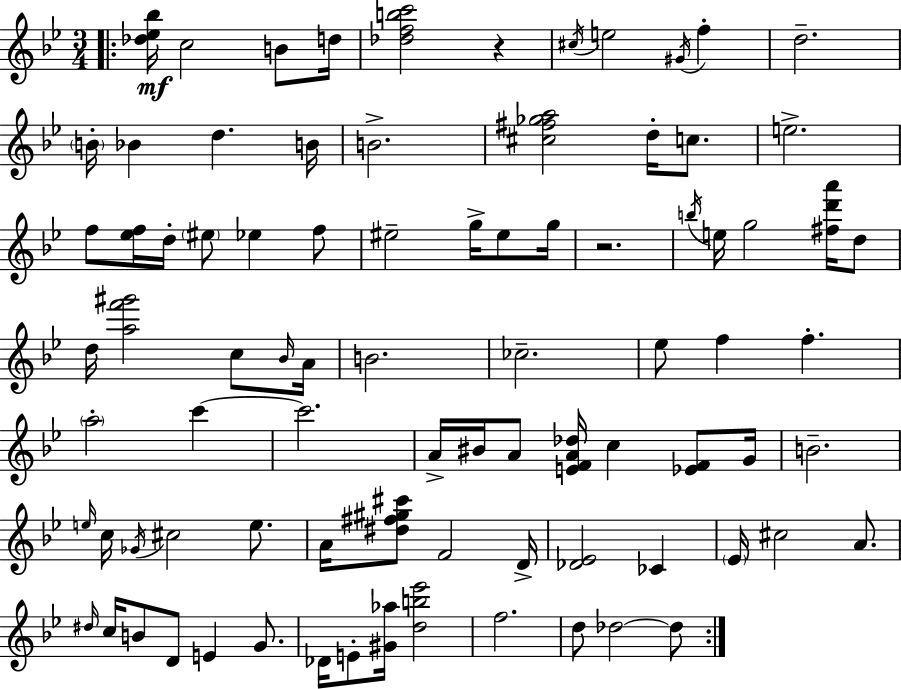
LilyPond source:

{
  \clef treble
  \numericTimeSignature
  \time 3/4
  \key g \minor
  \repeat volta 2 { \bar ".|:" <des'' ees'' bes''>16\mf c''2 b'8 d''16 | <des'' f'' b'' c'''>2 r4 | \acciaccatura { cis''16 } e''2 \acciaccatura { gis'16 } f''4-. | d''2.-- | \break \parenthesize b'16-. bes'4 d''4. b'16 | b'2.-> | <cis'' fis'' ges'' a''>2 d''16-. c''8. | e''2.-> | \break f''8 <ees'' f''>16 d''16-. \parenthesize eis''8 ees''4 f''8 | eis''2-- g''16-> eis''8 g''16 | r2. | \acciaccatura { b''16 } e''16 g''2 <fis'' d''' a'''>16 d''8 | \break d''16 <a'' f''' gis'''>2 c''8 \grace { bes'16 } a'16 | b'2. | ces''2.-- | ees''8 f''4 f''4.-. | \break \parenthesize a''2-. c'''4~ | c'''2. | a'16-> bis'16 a'8 <e' f' a' des''>16 c''4 <ees' f'>8 g'16 | b'2.-- | \break \grace { e''16 } c''16 \acciaccatura { ges'16 } cis''2 e''8. | a'16 <dis'' fis'' gis'' cis'''>8 f'2 d'16-> | <des' ees'>2 ces'4 | \parenthesize ees'16 cis''2 a'8. | \break \grace { dis''16 } c''16 b'8 d'8 e'4 g'8. | des'16 e'8-. <gis' aes''>16 <d'' b'' ees'''>2 | f''2. | d''8 des''2~ des''8 | \break }
}